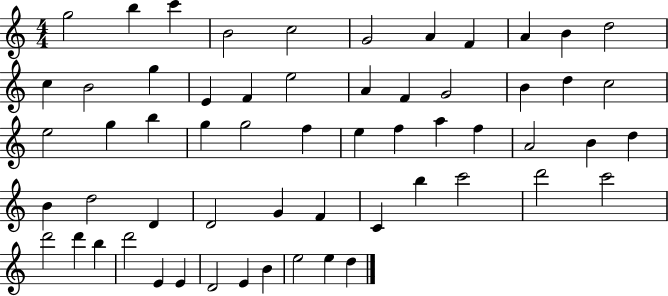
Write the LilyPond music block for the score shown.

{
  \clef treble
  \numericTimeSignature
  \time 4/4
  \key c \major
  g''2 b''4 c'''4 | b'2 c''2 | g'2 a'4 f'4 | a'4 b'4 d''2 | \break c''4 b'2 g''4 | e'4 f'4 e''2 | a'4 f'4 g'2 | b'4 d''4 c''2 | \break e''2 g''4 b''4 | g''4 g''2 f''4 | e''4 f''4 a''4 f''4 | a'2 b'4 d''4 | \break b'4 d''2 d'4 | d'2 g'4 f'4 | c'4 b''4 c'''2 | d'''2 c'''2 | \break d'''2 d'''4 b''4 | d'''2 e'4 e'4 | d'2 e'4 b'4 | e''2 e''4 d''4 | \break \bar "|."
}